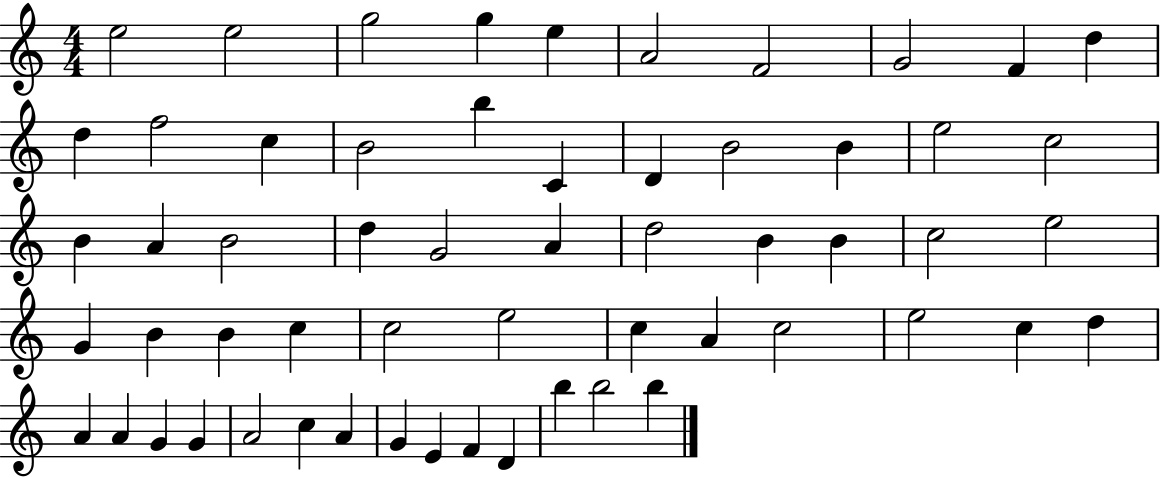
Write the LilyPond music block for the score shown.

{
  \clef treble
  \numericTimeSignature
  \time 4/4
  \key c \major
  e''2 e''2 | g''2 g''4 e''4 | a'2 f'2 | g'2 f'4 d''4 | \break d''4 f''2 c''4 | b'2 b''4 c'4 | d'4 b'2 b'4 | e''2 c''2 | \break b'4 a'4 b'2 | d''4 g'2 a'4 | d''2 b'4 b'4 | c''2 e''2 | \break g'4 b'4 b'4 c''4 | c''2 e''2 | c''4 a'4 c''2 | e''2 c''4 d''4 | \break a'4 a'4 g'4 g'4 | a'2 c''4 a'4 | g'4 e'4 f'4 d'4 | b''4 b''2 b''4 | \break \bar "|."
}